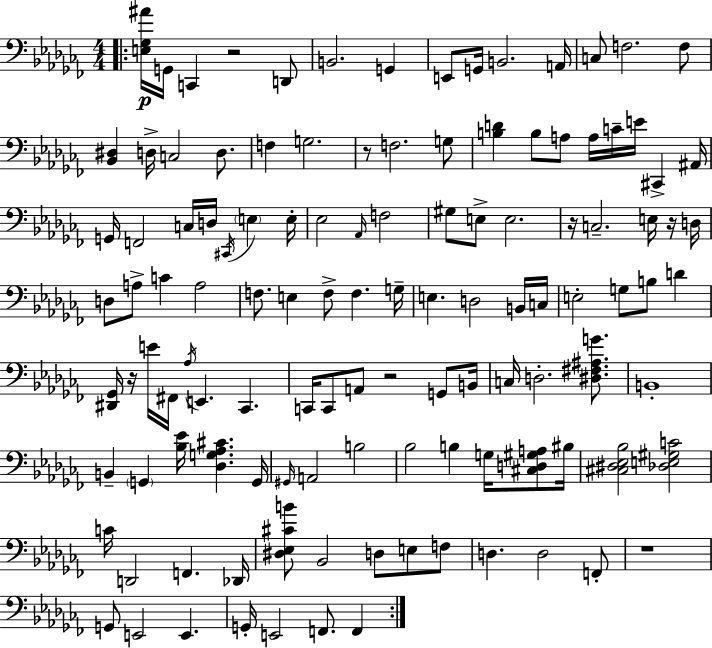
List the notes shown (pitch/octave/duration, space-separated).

[E3,Gb3,A#4]/s G2/s C2/q R/h D2/e B2/h. G2/q E2/e G2/s B2/h. A2/s C3/e F3/h. F3/e [Bb2,D#3]/q D3/s C3/h D3/e. F3/q G3/h. R/e F3/h. G3/e [B3,D4]/q B3/e A3/e A3/s C4/s E4/s C#2/q A#2/s G2/s F2/h C3/s D3/s {C#2/s} E3/q E3/s Eb3/h {Ab2/s} F3/h G#3/e E3/e E3/h. R/s C3/h. E3/s R/s D3/s D3/e A3/e C4/q A3/h F3/e. E3/q F3/e F3/q. G3/s E3/q. D3/h B2/s C3/s E3/h G3/e B3/e D4/q [D#2,Gb2]/s R/s E4/s F#2/s {Ab3/s} E2/q. Cb2/q. C2/s C2/e A2/e R/h G2/e B2/s C3/s D3/h. [D#3,F#3,A#3,G4]/e. B2/w B2/q G2/q [Bb3,Eb4]/s [Db3,G3,Ab3,C#4]/q. G2/s {G#2/s} A2/h B3/h Bb3/h B3/q G3/s [C#3,D3,G#3,A3]/e B#3/s [C#3,D#3,Eb3,Bb3]/h [Db3,E3,G#3,C4]/h C4/s D2/h F2/q. Db2/s [D#3,Eb3,C#4,B4]/e Bb2/h D3/e E3/e F3/e D3/q. D3/h F2/e R/w G2/e E2/h E2/q. G2/s E2/h F2/e. F2/q